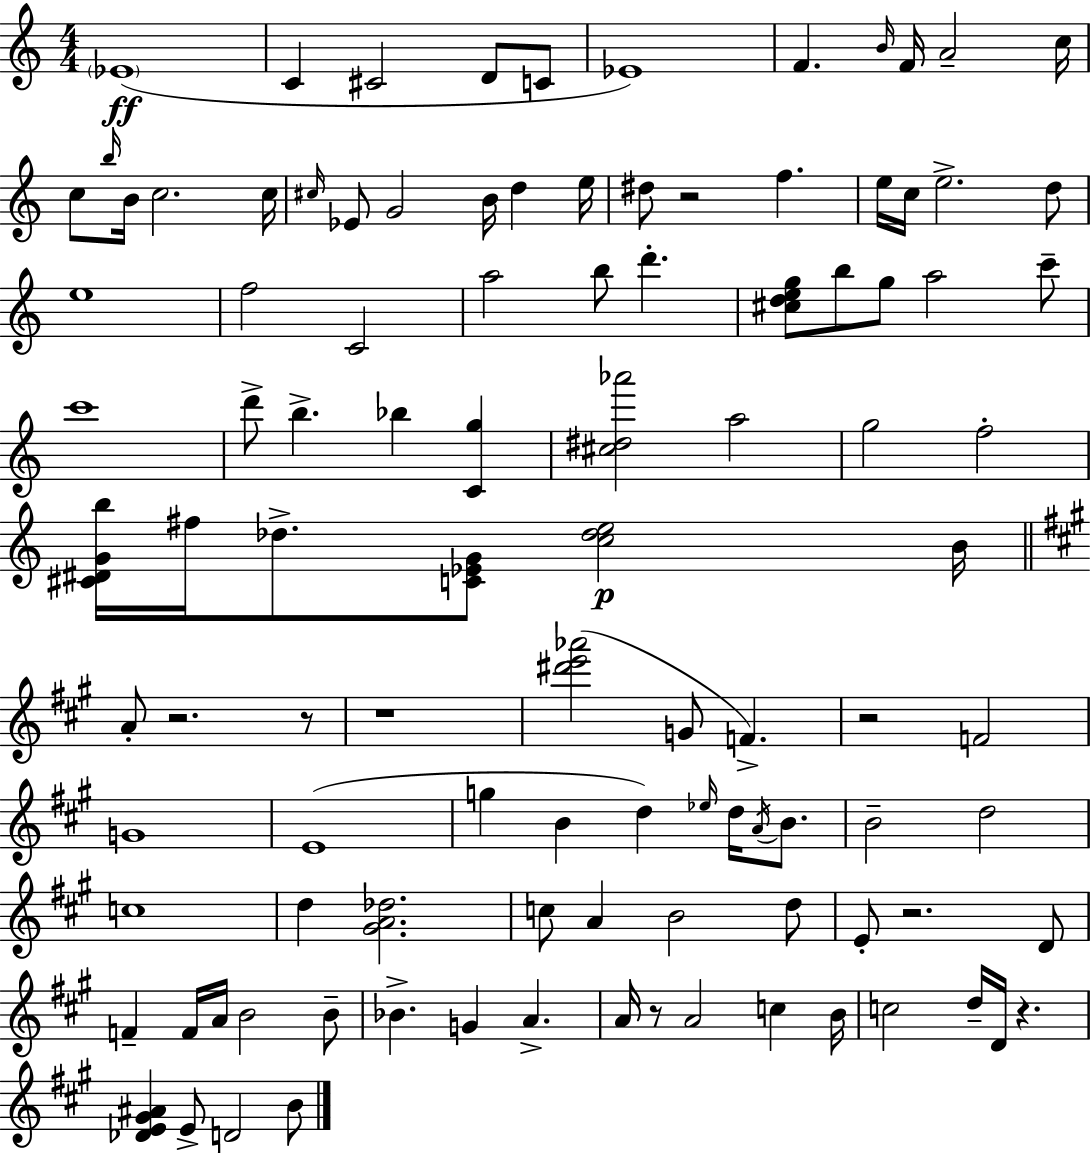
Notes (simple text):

Eb4/w C4/q C#4/h D4/e C4/e Eb4/w F4/q. {B4/s} F4/s A4/h C5/s C5/e {B5/s} B4/s C5/h. C5/s {C#5/s} Eb4/e G4/h B4/s D5/q E5/s D#5/e R/h F5/q. E5/s C5/s E5/h. D5/e E5/w F5/h C4/h A5/h B5/e D6/q. [C#5,D5,E5,G5]/e B5/e G5/e A5/h C6/e C6/w D6/e B5/q. Bb5/q [C4,G5]/q [C#5,D#5,Ab6]/h A5/h G5/h F5/h [C#4,D#4,G4,B5]/s F#5/s Db5/e. [C4,Eb4,G4]/e [C5,Db5,E5]/h B4/s A4/e R/h. R/e R/w [D#6,E6,Ab6]/h G4/e F4/q. R/h F4/h G4/w E4/w G5/q B4/q D5/q {Eb5/s} D5/s {A4/s} B4/e. B4/h D5/h C5/w D5/q [G#4,A4,Db5]/h. C5/e A4/q B4/h D5/e E4/e R/h. D4/e F4/q F4/s A4/s B4/h B4/e Bb4/q. G4/q A4/q. A4/s R/e A4/h C5/q B4/s C5/h D5/s D4/s R/q. [Db4,E4,G#4,A#4]/q E4/e D4/h B4/e